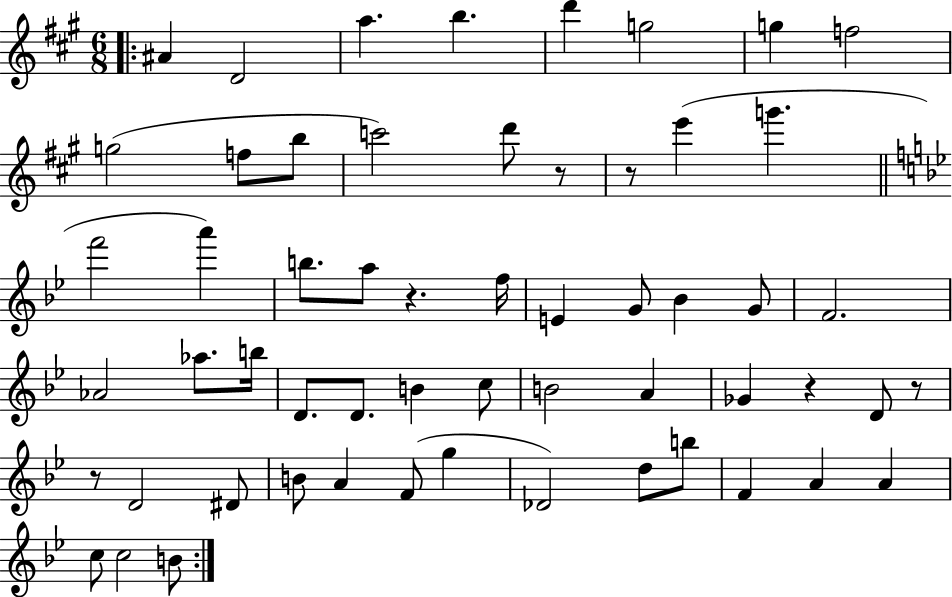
A#4/q D4/h A5/q. B5/q. D6/q G5/h G5/q F5/h G5/h F5/e B5/e C6/h D6/e R/e R/e E6/q G6/q. F6/h A6/q B5/e. A5/e R/q. F5/s E4/q G4/e Bb4/q G4/e F4/h. Ab4/h Ab5/e. B5/s D4/e. D4/e. B4/q C5/e B4/h A4/q Gb4/q R/q D4/e R/e R/e D4/h D#4/e B4/e A4/q F4/e G5/q Db4/h D5/e B5/e F4/q A4/q A4/q C5/e C5/h B4/e